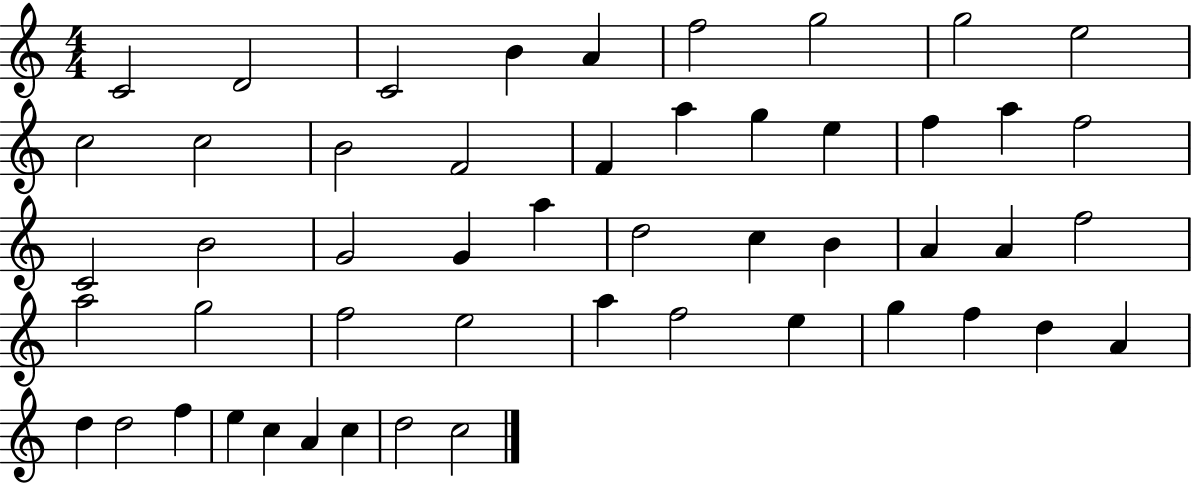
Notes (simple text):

C4/h D4/h C4/h B4/q A4/q F5/h G5/h G5/h E5/h C5/h C5/h B4/h F4/h F4/q A5/q G5/q E5/q F5/q A5/q F5/h C4/h B4/h G4/h G4/q A5/q D5/h C5/q B4/q A4/q A4/q F5/h A5/h G5/h F5/h E5/h A5/q F5/h E5/q G5/q F5/q D5/q A4/q D5/q D5/h F5/q E5/q C5/q A4/q C5/q D5/h C5/h